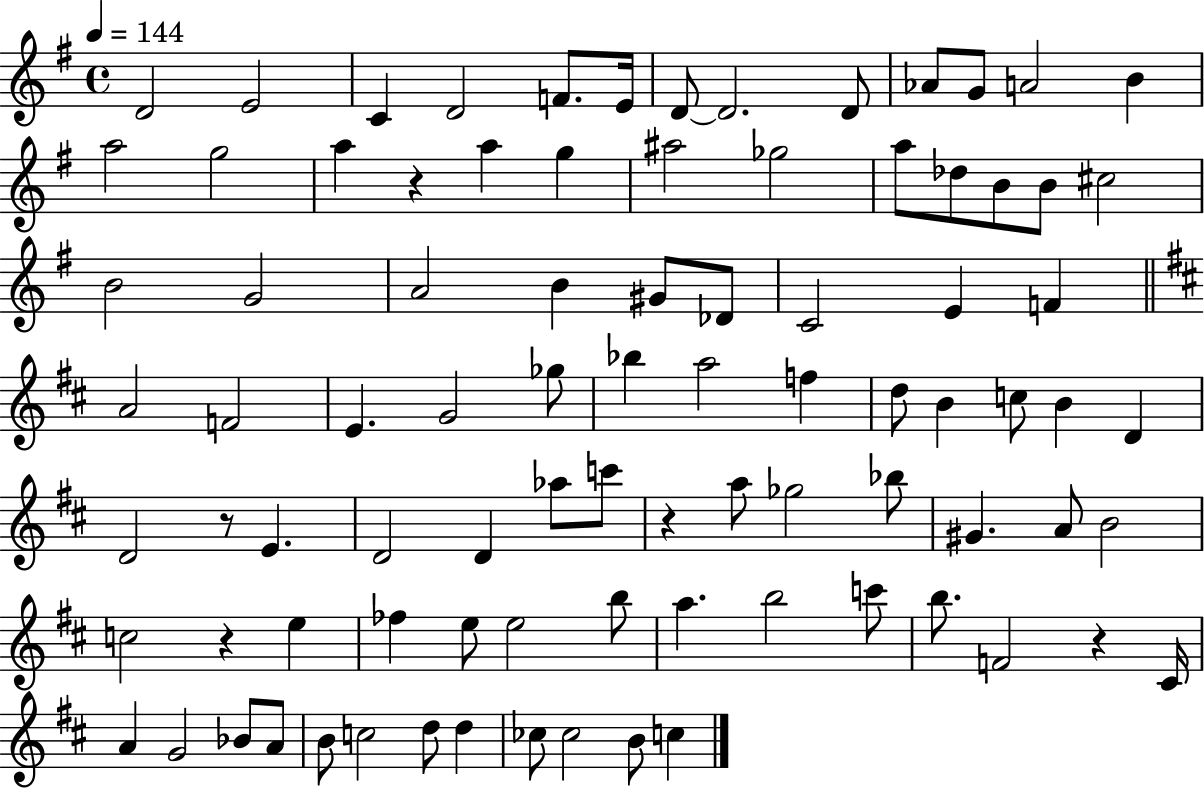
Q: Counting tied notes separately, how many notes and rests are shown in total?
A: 88